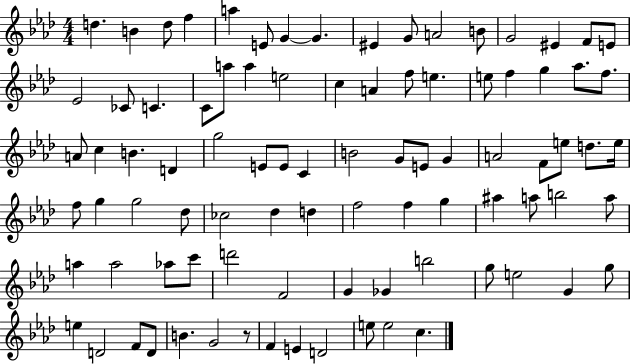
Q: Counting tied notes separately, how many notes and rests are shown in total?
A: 89